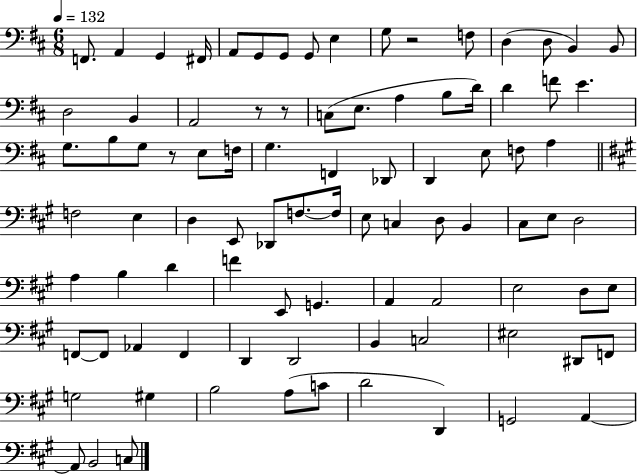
{
  \clef bass
  \numericTimeSignature
  \time 6/8
  \key d \major
  \tempo 4 = 132
  f,8. a,4 g,4 fis,16 | a,8 g,8 g,8 g,8 e4 | g8 r2 f8 | d4( d8 b,4) b,8 | \break d2 b,4 | a,2 r8 r8 | c8( e8. a4 b8 d'16) | d'4 f'8 e'4. | \break g8. b8 g8 r8 e8 f16 | g4. f,4 des,8 | d,4 e8 f8 a4 | \bar "||" \break \key a \major f2 e4 | d4 e,8 des,8 f8.~ f16 | e8 c4 d8 b,4 | cis8 e8 d2 | \break a4 b4 d'4 | f'4 e,8 g,4. | a,4 a,2 | e2 d8 e8 | \break f,8~ f,8 aes,4 f,4 | d,4 d,2 | b,4 c2 | eis2 dis,8 f,8 | \break g2 gis4 | b2 a8( c'8 | d'2 d,4) | g,2 a,4~ | \break a,8 b,2 c8 | \bar "|."
}